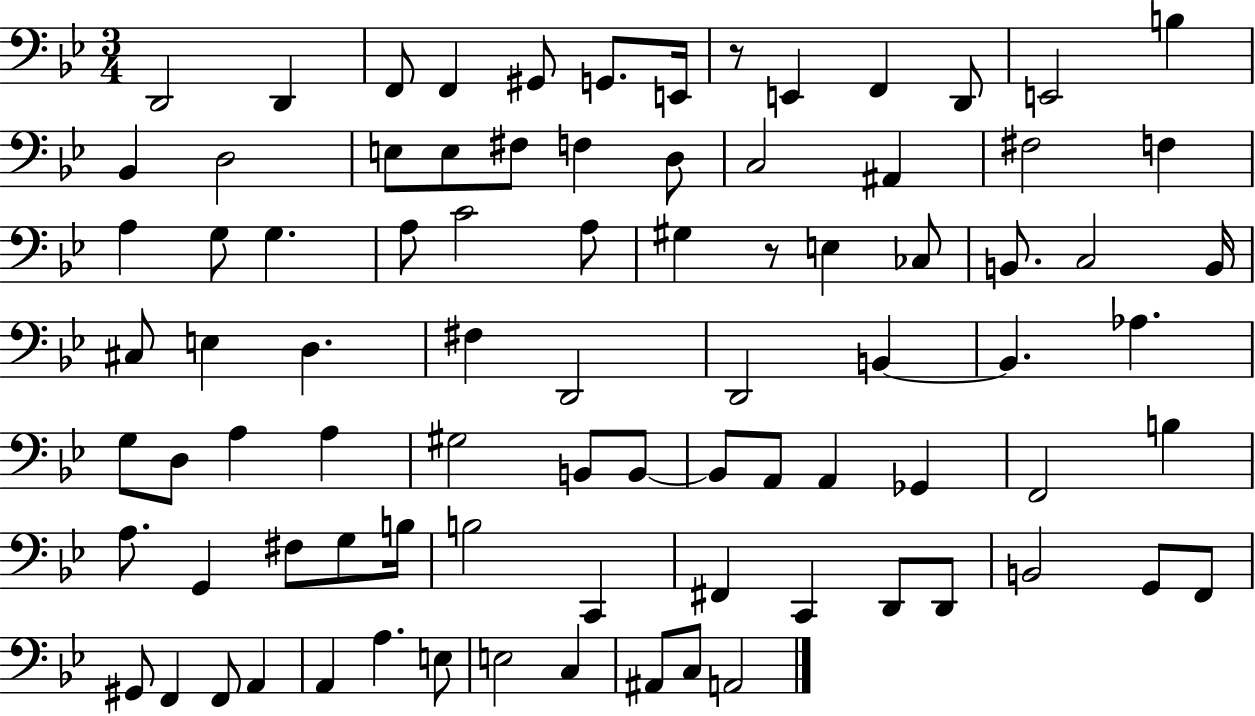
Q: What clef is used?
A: bass